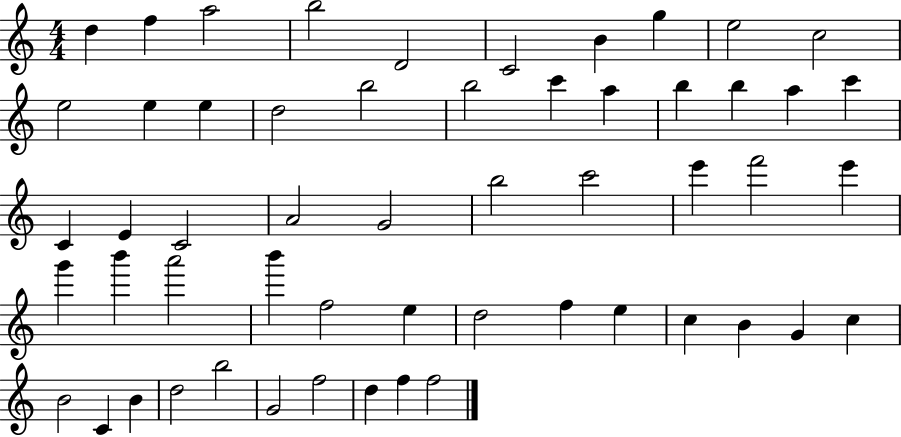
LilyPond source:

{
  \clef treble
  \numericTimeSignature
  \time 4/4
  \key c \major
  d''4 f''4 a''2 | b''2 d'2 | c'2 b'4 g''4 | e''2 c''2 | \break e''2 e''4 e''4 | d''2 b''2 | b''2 c'''4 a''4 | b''4 b''4 a''4 c'''4 | \break c'4 e'4 c'2 | a'2 g'2 | b''2 c'''2 | e'''4 f'''2 e'''4 | \break g'''4 b'''4 a'''2 | b'''4 f''2 e''4 | d''2 f''4 e''4 | c''4 b'4 g'4 c''4 | \break b'2 c'4 b'4 | d''2 b''2 | g'2 f''2 | d''4 f''4 f''2 | \break \bar "|."
}